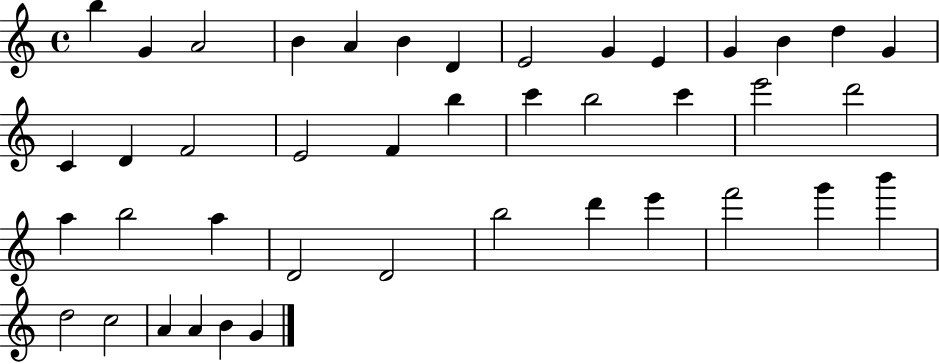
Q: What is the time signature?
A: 4/4